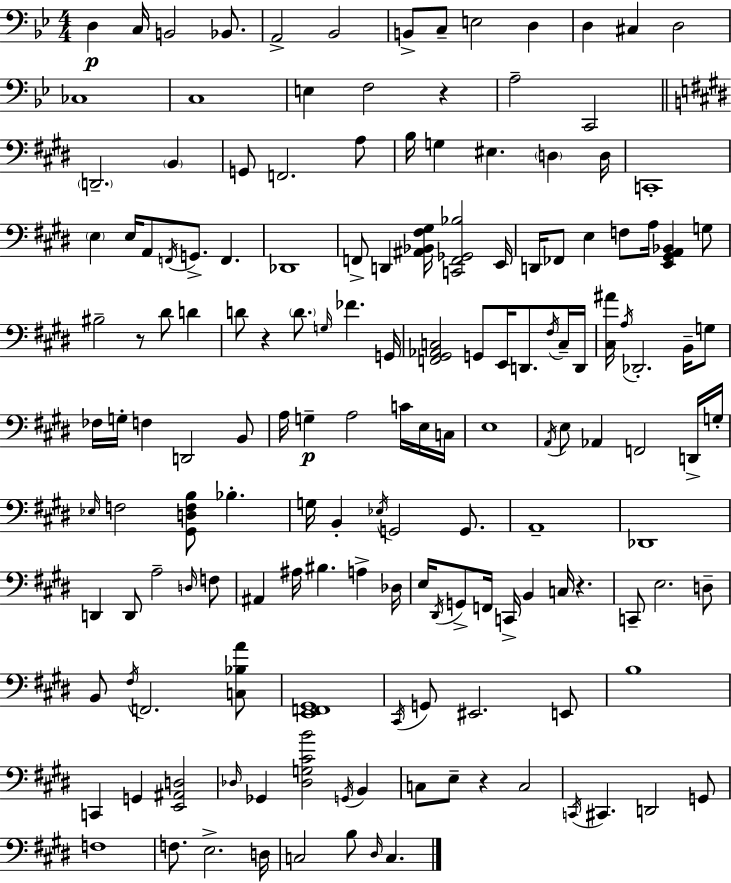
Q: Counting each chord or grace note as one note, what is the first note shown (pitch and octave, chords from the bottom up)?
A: D3